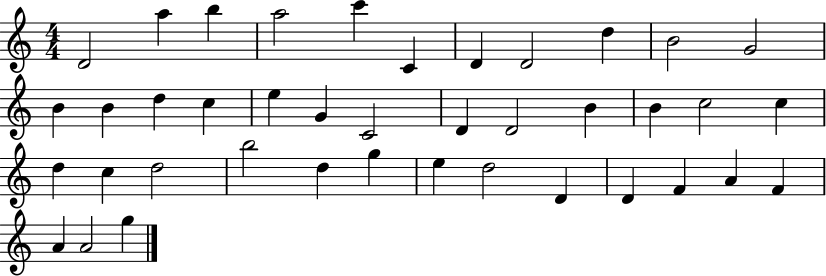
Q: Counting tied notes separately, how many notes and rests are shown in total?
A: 40